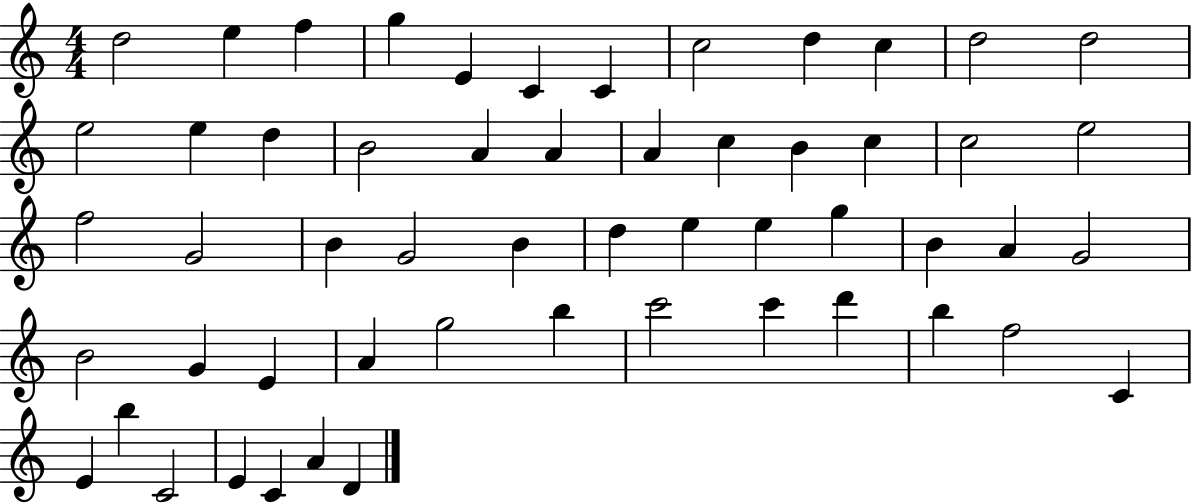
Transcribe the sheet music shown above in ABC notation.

X:1
T:
M:4/4
L:1/8
K:C
d4 e2 f2 | g2 E2 C2 C2 | c4 d2 c2 | d4 d4 |
e4 e2 d2 | B4 A2 A2 | A2 c2 B2 c2 | c4 e4 |
f4 G4 | B2 G4 B2 | d2 e2 e2 g2 | B2 A2 G4 |
B4 G2 E2 | A2 g4 b2 | c'4 c'2 d'2 | b2 f4 C2 |
E2 b2 C4 | E2 C2 A2 D2 |]